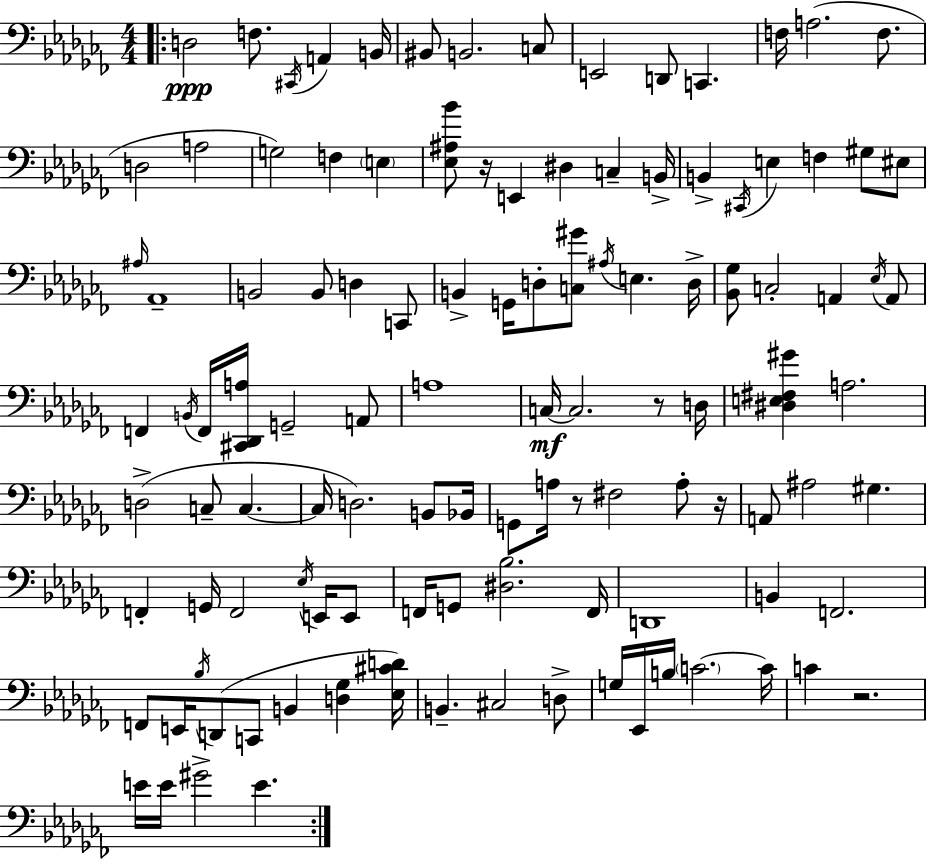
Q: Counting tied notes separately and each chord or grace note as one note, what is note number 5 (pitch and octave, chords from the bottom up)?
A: B2